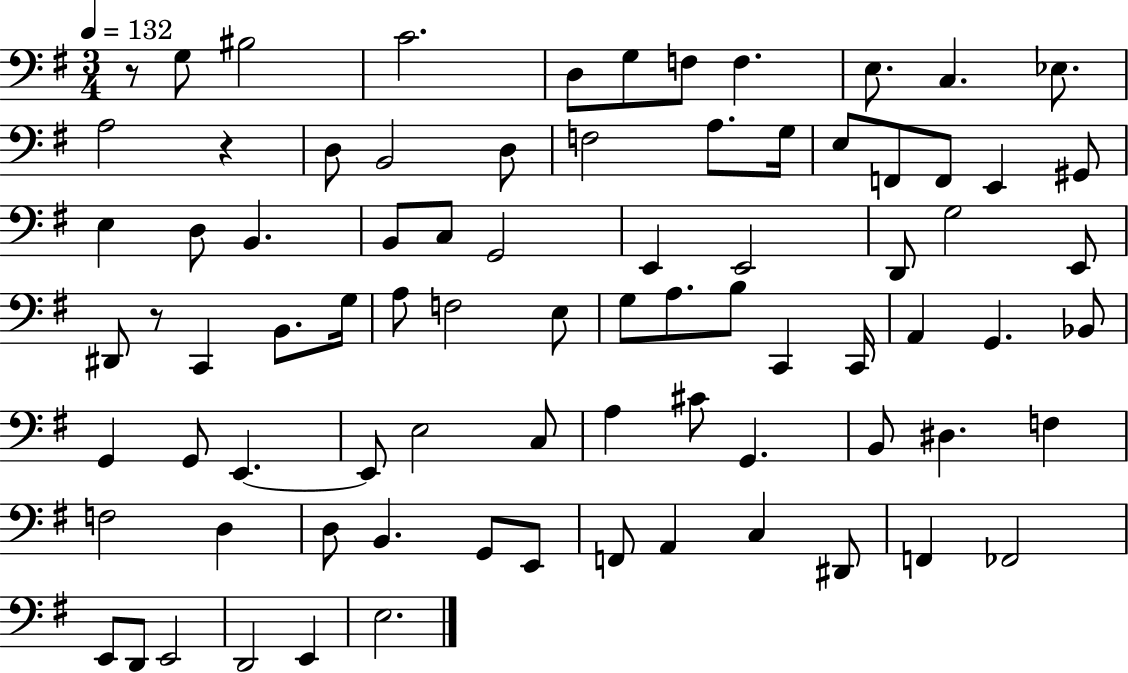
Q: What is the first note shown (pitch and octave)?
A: G3